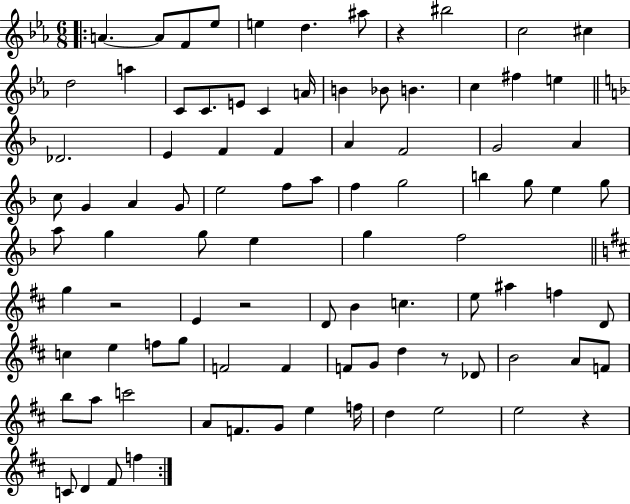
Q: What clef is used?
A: treble